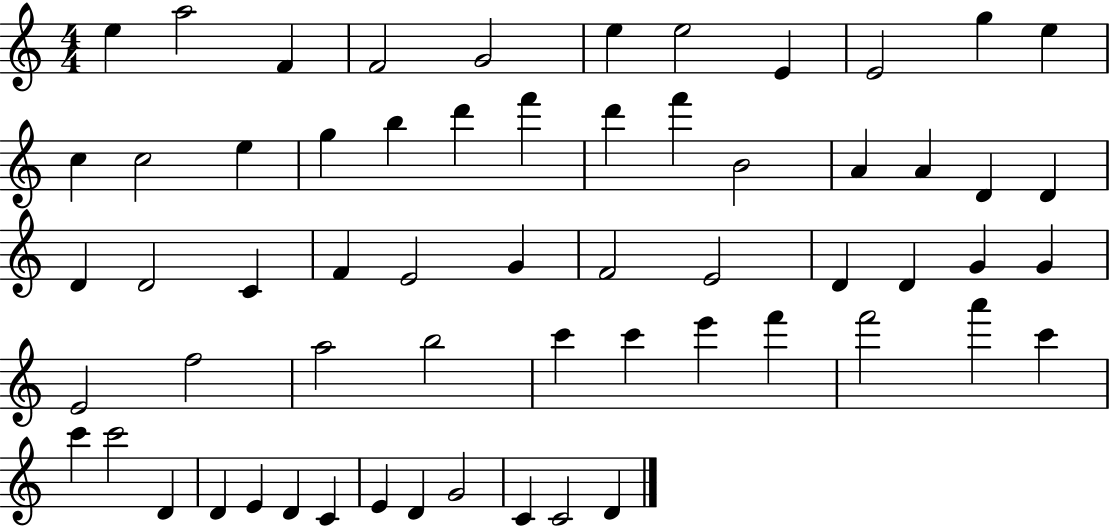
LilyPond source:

{
  \clef treble
  \numericTimeSignature
  \time 4/4
  \key c \major
  e''4 a''2 f'4 | f'2 g'2 | e''4 e''2 e'4 | e'2 g''4 e''4 | \break c''4 c''2 e''4 | g''4 b''4 d'''4 f'''4 | d'''4 f'''4 b'2 | a'4 a'4 d'4 d'4 | \break d'4 d'2 c'4 | f'4 e'2 g'4 | f'2 e'2 | d'4 d'4 g'4 g'4 | \break e'2 f''2 | a''2 b''2 | c'''4 c'''4 e'''4 f'''4 | f'''2 a'''4 c'''4 | \break c'''4 c'''2 d'4 | d'4 e'4 d'4 c'4 | e'4 d'4 g'2 | c'4 c'2 d'4 | \break \bar "|."
}